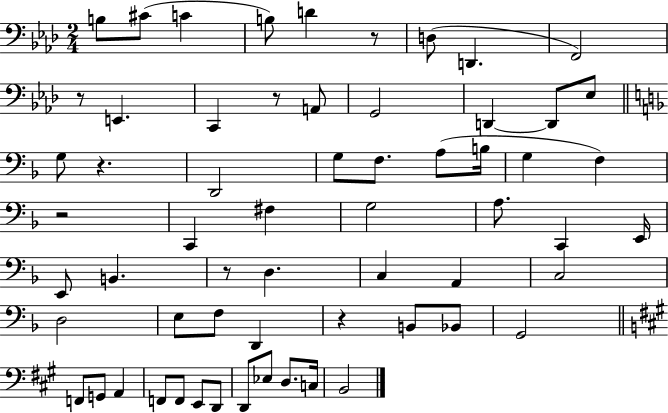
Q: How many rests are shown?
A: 7